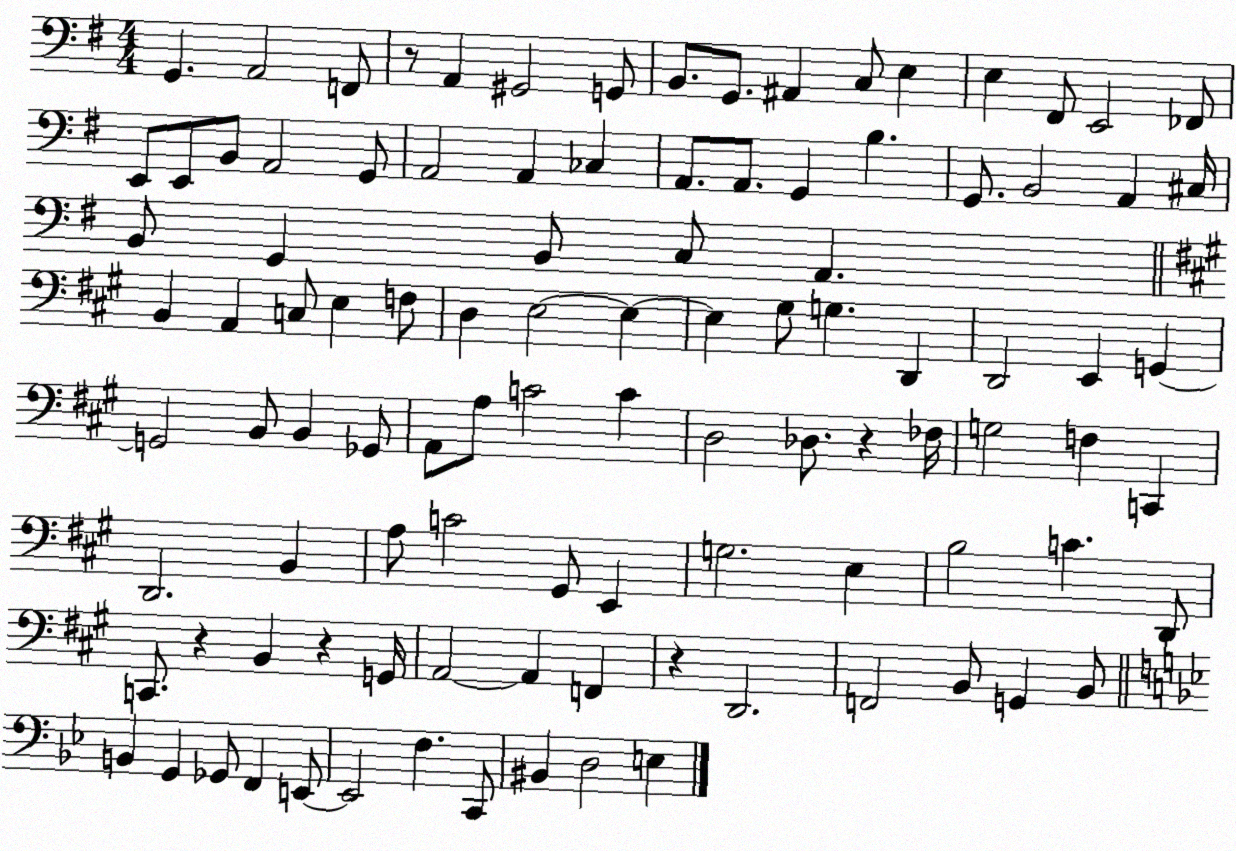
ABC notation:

X:1
T:
M:4/4
L:1/8
K:G clef=bass
G,,3 A,,4 =F,, | z A,,2 ^G,,4 =G,, | B,,3/2 G,,3/2 ^A,,2 C, E,2 | E,2 F,, E,,4 _F,, |
E,, E,, B,, A,,4 G,, | A,,4 A,,2 _C,2 | A,,3/2 A,,3/2 G,,2 B,3 | G,,3/2 B,,4 A,,2 ^C,/2 |
B,, G,,2 B,, C, A,,3 ||
K:A clef=bass
B,,2 A,,2 =C, E,2 =F, | D,2 E,4- E,2- | E,2 G, =G,3 D,,2 | D,,4 E,,2 =G,,2- |
=G,,4 B,, B,,2 _G,, | A,, A, =C4 =C2 | D,4 _D,3/2 z2 _F,/2 | =G,4 =F,2 =C,,2 |
D,,6 B,,2 | A, =C4 G,, E,,2 | =G,6 E,2 | B,4 =C3 D,, |
=C,,3/2 z2 B,,2 z2 =G,,/2 | A,,4- A,,2 =F,,2 | z2 D,,6 | =F,,4 B,, =G,,2 B,, ||
K:Gm clef=bass
=B,,2 G,,2 _G,, F,,2 =E,,- | =E,,4 F,3 C,, | ^B,,2 D,4 =E,2 |]